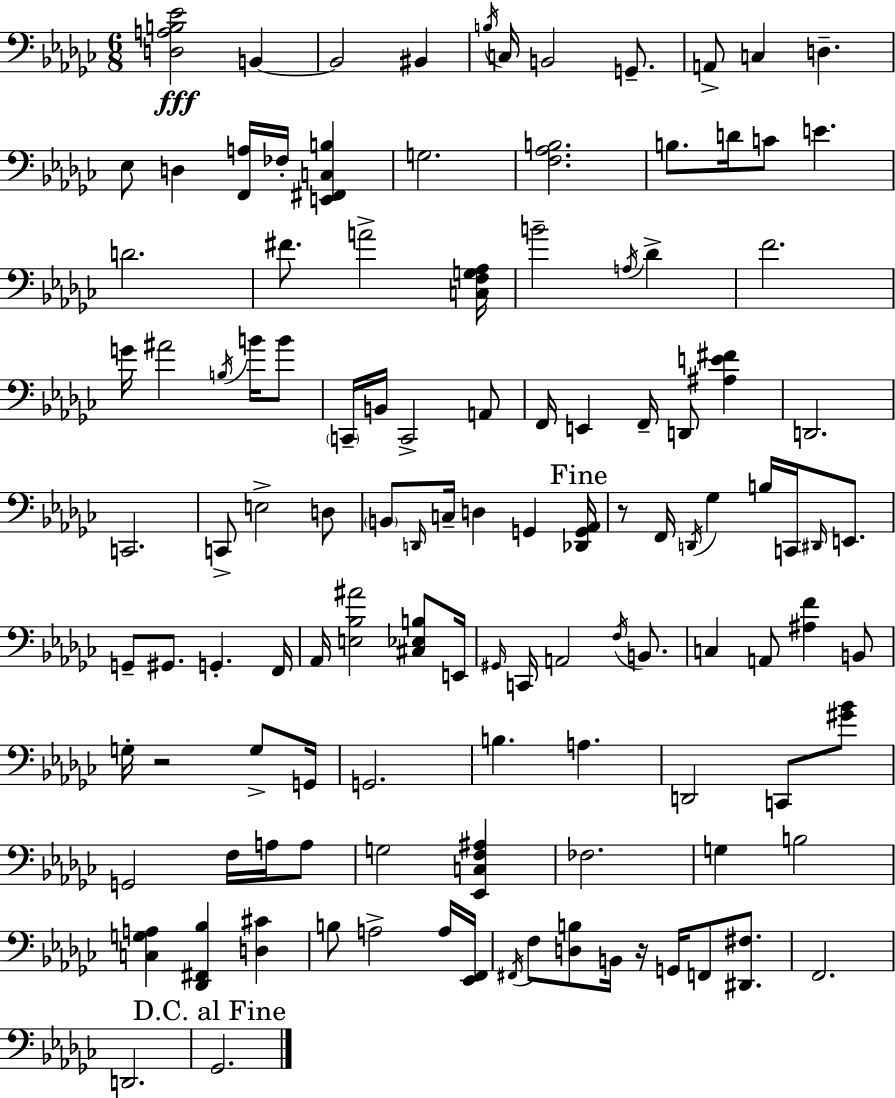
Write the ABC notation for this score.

X:1
T:
M:6/8
L:1/8
K:Ebm clef=bass
!fff![=D,=A,=B,E]4 =B,,2- | =B,,4 ^B,,2 | {/=B,/2} =C,/2 =B,,4 !tenuto!=G,,3/2 | !accent!=A,, =C,2 !tenuto!=D,3 |
E, =D,2 [F,,=A,]/2 ._F,/2 [=E,,^F,,=C,=B,]2 | =G,6 | [F,A,=B,]6 | =B,3/2 =D/2 =C =E3 |
=D6 | ^F3/2 !accent!=A4 [=C,=F,=G,_A,]/2 | !tenuto!=B4 {/=A,/2} !accent!D2 | F6 |
=G/2 ^A4 {/=B,/2} =B/2 =B | !tenuto!=C,,/2 =B,,/2 !accent!=C,,4 =A,, | F,,/2 =E,,2 !tenuto!F,,/2 =D,, [^A,=E^F]2 | =D,,6 |
=C,,6 | !accent!=C,, !accent!=E,4 =D, | =B,, {=D,,/2} !tenuto!=C,/2 =D,2 =G,,2 [_D,,=G,,A,,]/2 "^Fine"| z F,,/2 {/=D,,/2} G,2 =B,/2 =C,,/2 {^D,,/2} =E,,3/2 |
!tenuto!=G,, ^G,,3/2 .=G,,3 F,,/2 | A,,/2 [=E,B,^A]4 [^C,_E,=B,] =E,,/2 | {^G,,/2} =C,,/2 =A,,4 {/F,/2} =B,,3/2 | =C,2 =A,, [^A,F]2 =B,, |
.=G,/2 z4 !accent!=G, =G,,/2 | =G,,6 | =B,3 =A,3 | =D,,4 =C,, [^GB] |
=G,,4 F,/2 =A,/2 =A, | =G,4 [E,,=C,F,^A,]2 | _F,6 | =G,2 =B,4 |
[=C,=G,=A,]2 [D,,^F,,B,]2 [=D,^C]2 | =B, !accent!=A,4 =A,/2 [E,,F,,]/2 | {/^F,,/2} =F, [=D,=B,] =B,,/2 z/2 =G,,/2 =F,, [^D,,^F,]3/2 | F,,6 |
=D,,6 | G,,6 "^D.C. al Fine"|]